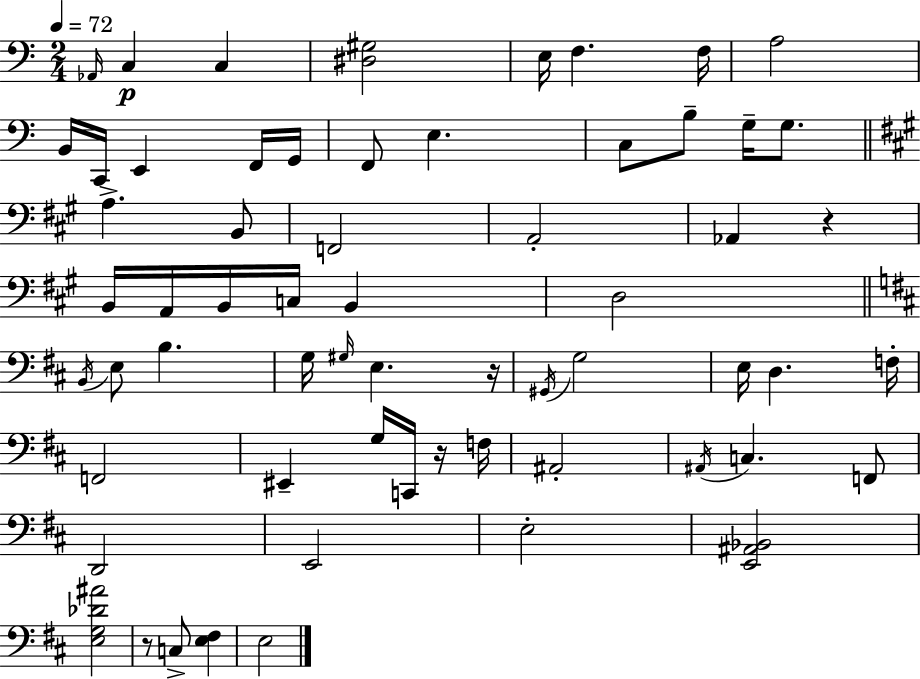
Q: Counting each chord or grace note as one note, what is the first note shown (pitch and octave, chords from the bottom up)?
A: Ab2